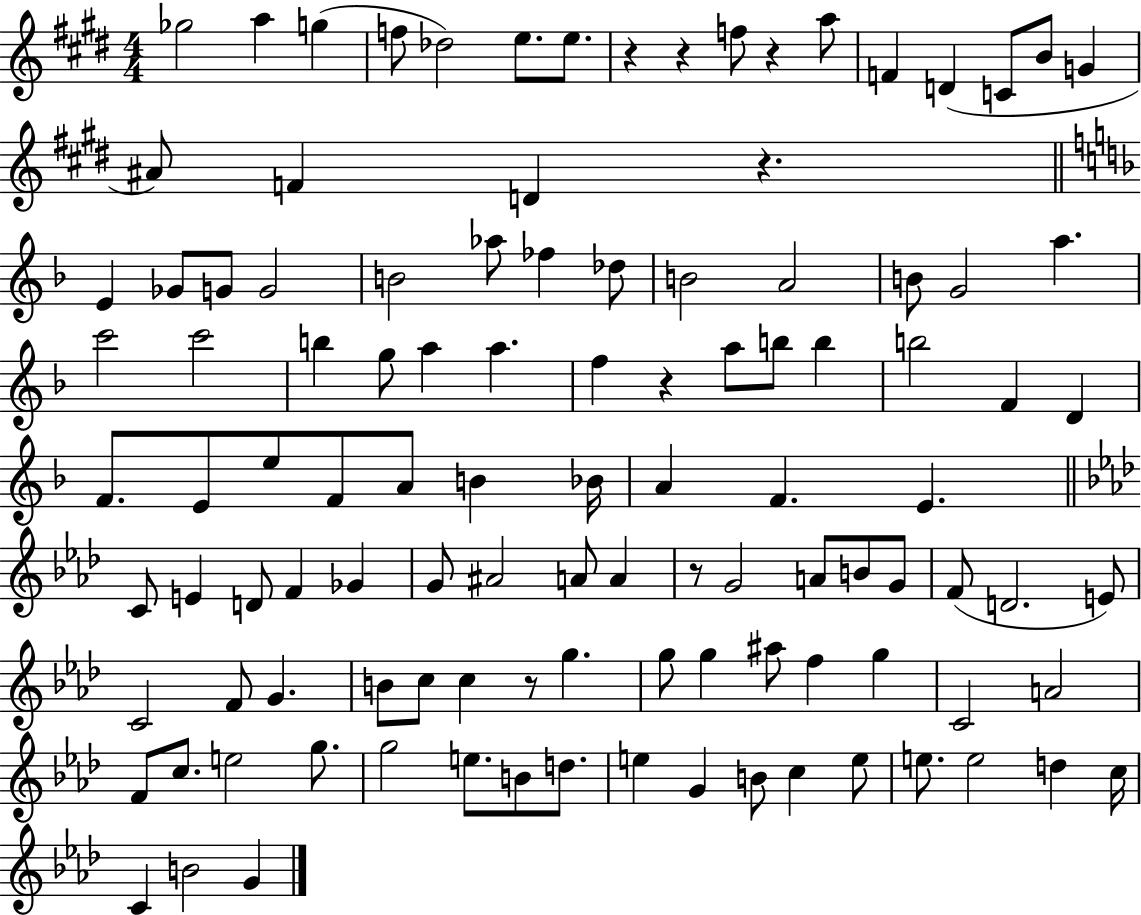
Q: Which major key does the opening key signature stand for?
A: E major